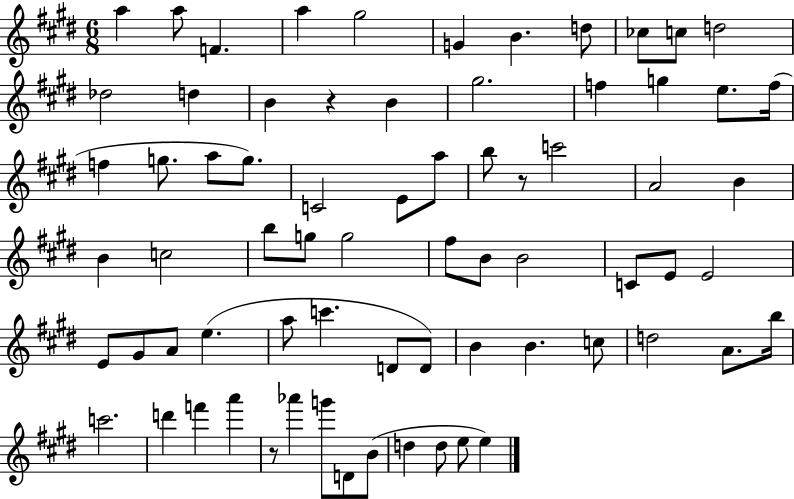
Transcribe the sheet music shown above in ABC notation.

X:1
T:
M:6/8
L:1/8
K:E
a2 a =F3 | a2 g4 | =G2 B3 =d | _c =c =d4 |
_d4 =d2 | B2 z2 B2 | g6 | =f2 =g2 e3/2 (=f/2 |
=f2 =g3/2 a =g3/2) | =C4 E a | b z =c'4 | A4 B2 |
B2 =c4 | b =g =g4 | f B B4 | =C E E4 |
E G A (e3 | a =c'3 =D =D) | B2 B3 =c | =d4 A3/2 b/2 |
=c'6 | =d'2 =f'2 a'2 | z _a'2 =g' =D (B | =d2 =d e e2) |]